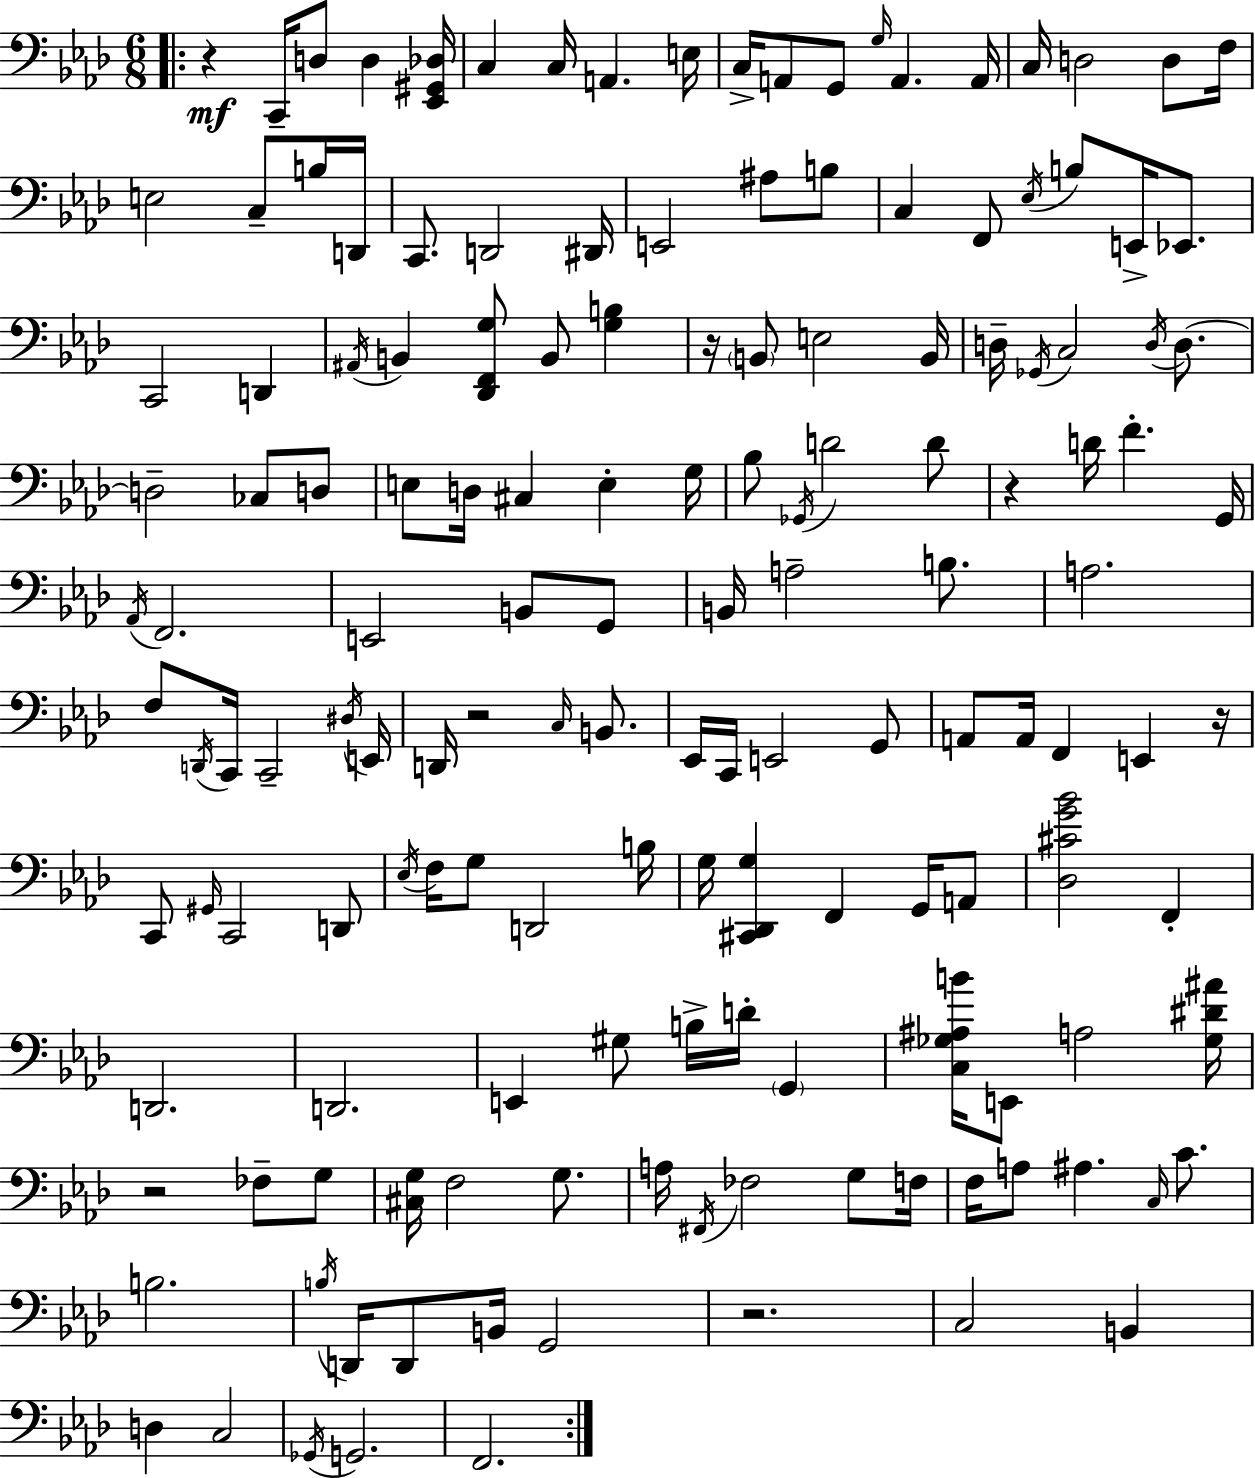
{
  \clef bass
  \numericTimeSignature
  \time 6/8
  \key f \minor
  \repeat volta 2 { \bar ".|:" r4\mf c,16-- d8 d4 <ees, gis, des>16 | c4 c16 a,4. e16 | c16-> a,8 g,8 \grace { g16 } a,4. a,16 | c16 d2 d8 f16 | \break e2 c8-- b16 d,16 | c,8. d,2 dis,16 | e,2 ais8 b8 | c4 f,8 \acciaccatura { ees16 } b8 e,16-> ees,8. | \break c,2 d,4 | \acciaccatura { ais,16 } b,4 <des, f, g>8 b,8 <g b>4 | r16 \parenthesize b,8 e2 b,16 | d16-- \acciaccatura { ges,16 } c2 \acciaccatura { d16 } d8.~ | \break d2-- ces8 d8 | e8 d16 cis4 e4-. g16 | bes8 \acciaccatura { ges,16 } d'2 d'8 | r4 d'16 f'4.-. g,16 | \break \acciaccatura { aes,16 } f,2. | e,2 b,8 g,8 | b,16 a2-- b8. | a2. | \break f8 \acciaccatura { d,16 } c,16 c,2-- \acciaccatura { dis16 } e,16 | d,16 r2 \grace { c16 } b,8. | ees,16 c,16 e,2 g,8 | a,8 a,16 f,4 e,4 r16 | \break c,8 \grace { gis,16 } c,2 d,8 | \acciaccatura { ees16 } f16 g8 d,2 b16 | g16 <cis, des, g>4 f,4 g,16 a,8 | <des cis' g' bes'>2 f,4-. | \break d,2. | d,2. | e,4 gis8 b16-> d'16-. \parenthesize g,4 | <c ges ais b'>16 e,8 a2 <ges dis' ais'>16 | \break r2 fes8-- g8 | <cis g>16 f2 g8. | a16 \acciaccatura { fis,16 } fes2 g8 f16 | f16 a8 ais4. \grace { c16 } c'8. | \break b2. | \acciaccatura { b16 } d,16 d,8 b,16 g,2 | r2. | c2 b,4 | \break d4 c2 | \acciaccatura { ges,16 } g,2. | f,2. | }
}